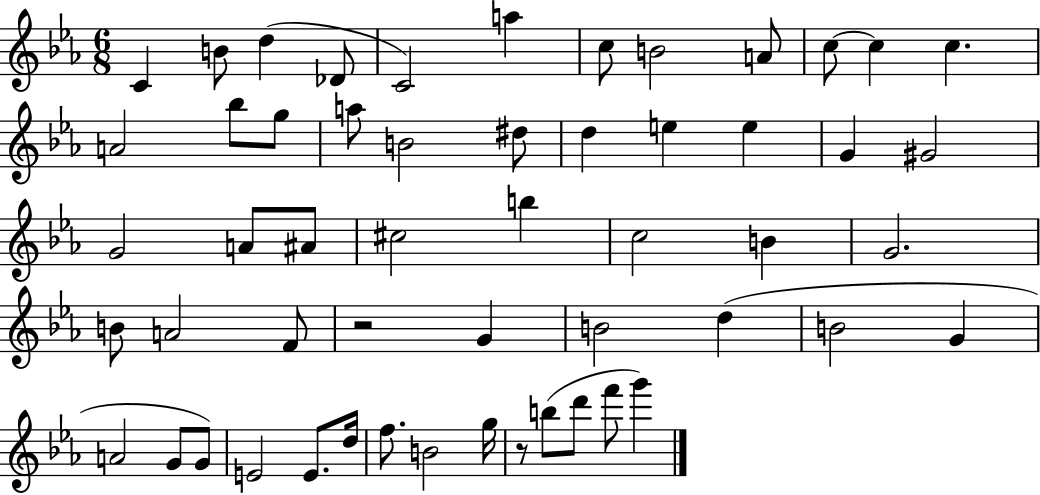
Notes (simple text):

C4/q B4/e D5/q Db4/e C4/h A5/q C5/e B4/h A4/e C5/e C5/q C5/q. A4/h Bb5/e G5/e A5/e B4/h D#5/e D5/q E5/q E5/q G4/q G#4/h G4/h A4/e A#4/e C#5/h B5/q C5/h B4/q G4/h. B4/e A4/h F4/e R/h G4/q B4/h D5/q B4/h G4/q A4/h G4/e G4/e E4/h E4/e. D5/s F5/e. B4/h G5/s R/e B5/e D6/e F6/e G6/q